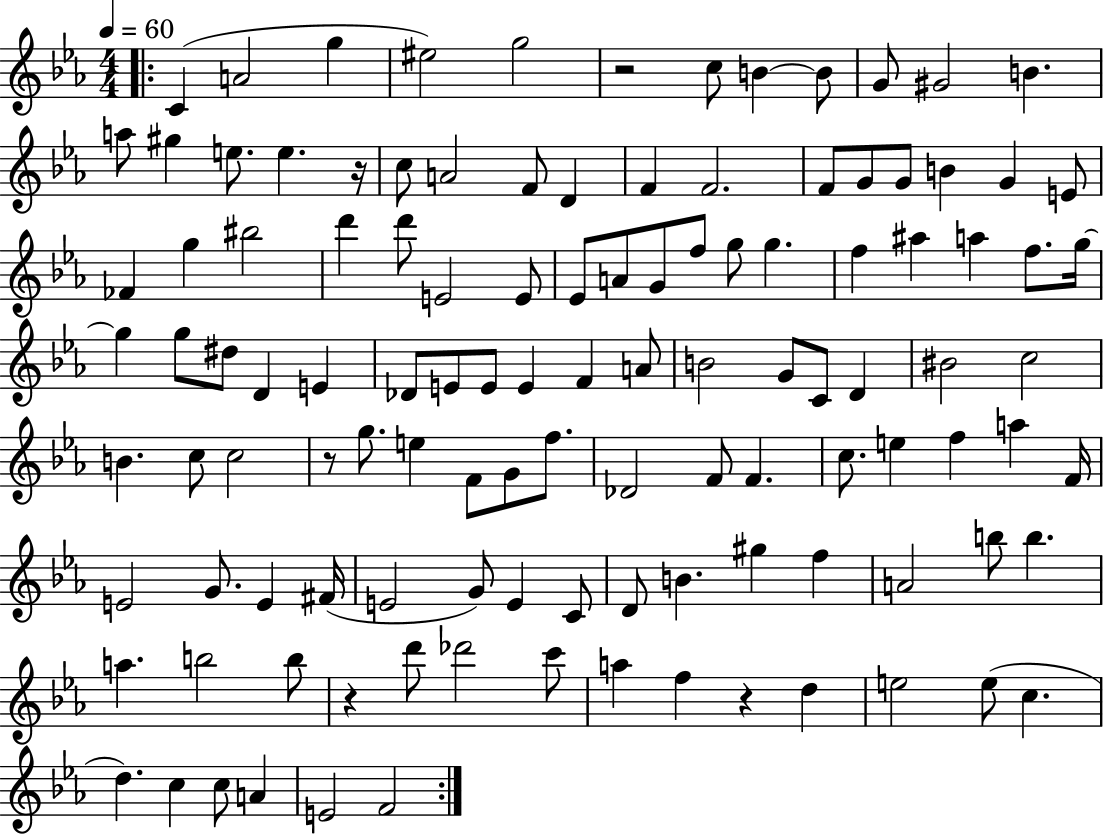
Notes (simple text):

C4/q A4/h G5/q E#5/h G5/h R/h C5/e B4/q B4/e G4/e G#4/h B4/q. A5/e G#5/q E5/e. E5/q. R/s C5/e A4/h F4/e D4/q F4/q F4/h. F4/e G4/e G4/e B4/q G4/q E4/e Fb4/q G5/q B#5/h D6/q D6/e E4/h E4/e Eb4/e A4/e G4/e F5/e G5/e G5/q. F5/q A#5/q A5/q F5/e. G5/s G5/q G5/e D#5/e D4/q E4/q Db4/e E4/e E4/e E4/q F4/q A4/e B4/h G4/e C4/e D4/q B#4/h C5/h B4/q. C5/e C5/h R/e G5/e. E5/q F4/e G4/e F5/e. Db4/h F4/e F4/q. C5/e. E5/q F5/q A5/q F4/s E4/h G4/e. E4/q F#4/s E4/h G4/e E4/q C4/e D4/e B4/q. G#5/q F5/q A4/h B5/e B5/q. A5/q. B5/h B5/e R/q D6/e Db6/h C6/e A5/q F5/q R/q D5/q E5/h E5/e C5/q. D5/q. C5/q C5/e A4/q E4/h F4/h